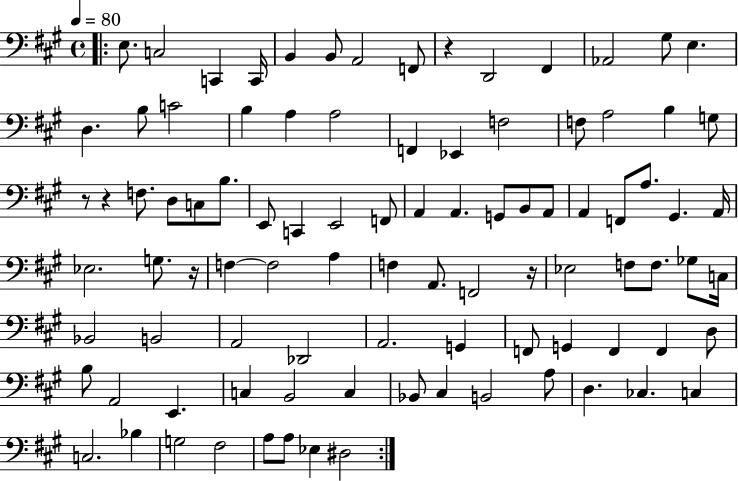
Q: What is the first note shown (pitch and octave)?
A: E3